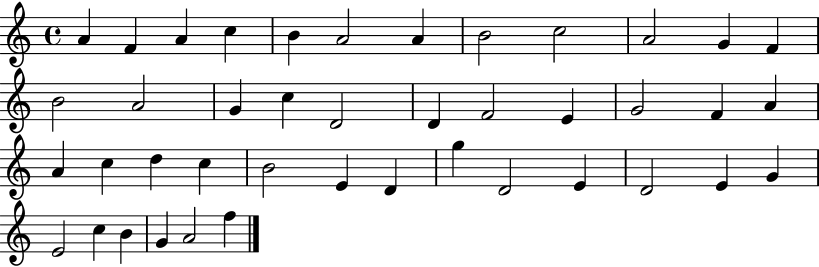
A4/q F4/q A4/q C5/q B4/q A4/h A4/q B4/h C5/h A4/h G4/q F4/q B4/h A4/h G4/q C5/q D4/h D4/q F4/h E4/q G4/h F4/q A4/q A4/q C5/q D5/q C5/q B4/h E4/q D4/q G5/q D4/h E4/q D4/h E4/q G4/q E4/h C5/q B4/q G4/q A4/h F5/q